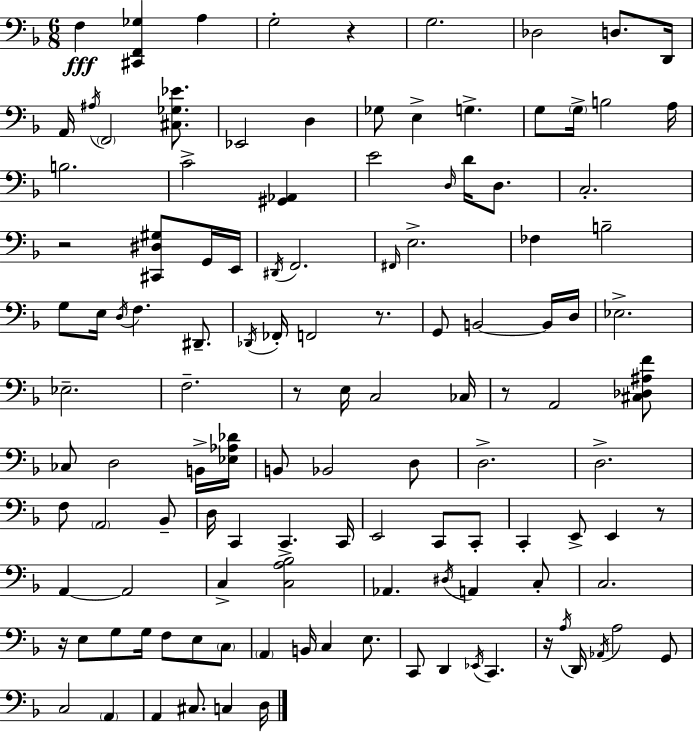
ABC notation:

X:1
T:
M:6/8
L:1/8
K:F clef=bass
!fff!F,2 [^C,,F,,_G,]2 A,2 | .G,4 z2 | G,6 | _D,4 =D,3/2 =D,,/2 |
A,,/2 {/^A,/2} F,,4 [^C,_G,_E]3/2 | _E,,4 D,2 | _G, !accent!E,2 !accent!=G,3 | G, !accent!G,/2 =B,4 A,/2 |
=B,6 | !accent!C4 [^G,,_A,,]2 | E4 {D,/2} D/2 D,3/2 | .C,6 |
z4 [^C,,^D,^G,] =G,,/2 E,,/2 | {/^D,,/2} F,,6 | {^F,,/2} !accent!E,6 | _F,2 !tenuto!=B,4 |
G, E,/2 {/D,/2} F,3 !tenuto!^D,,3/2 | {/_D,,/2} ._F,,/2 =F,,4 z3/2 | G,, =B,,4- =B,,/2 D,/2 | !accent!_E,6 |
!tenuto!_E,6 | !tenuto!F,6 | z E,/2 C,4 _C,/2 | z A,,4 [^C,_D,^A,F] |
_C, D,4 !accent!=B,,/2 [_E,_A,_D]/2 | =B,, _B,,4 D, | !accent!D,6 | !accent!D,6 |
F, A,,4 !tenuto!B,, | D,/2 C,,2 !accent!C,,3 C,,/2 | E,,4 C,, .C,, | .C,,2 !accent!E,, E,,2 z |
A,,2- A,,4 | !accent!C,2 [C,A,B,]4 | _A,,3 {/^D,/2} =A,,2 .C, | C,6 |
z/2 E, G, G,/2 F, E, C, | A,,2 =B,,/2 C,2 E,3/2 | C,, D,,2 {/_E,,/2} C,,3 | z/2 {/A,/2} D,,/2 {/_A,,/2} =A,4 G,, |
C,4 A,,2 | A,,2 ^C,3/2 =C,2 D,/2 |]